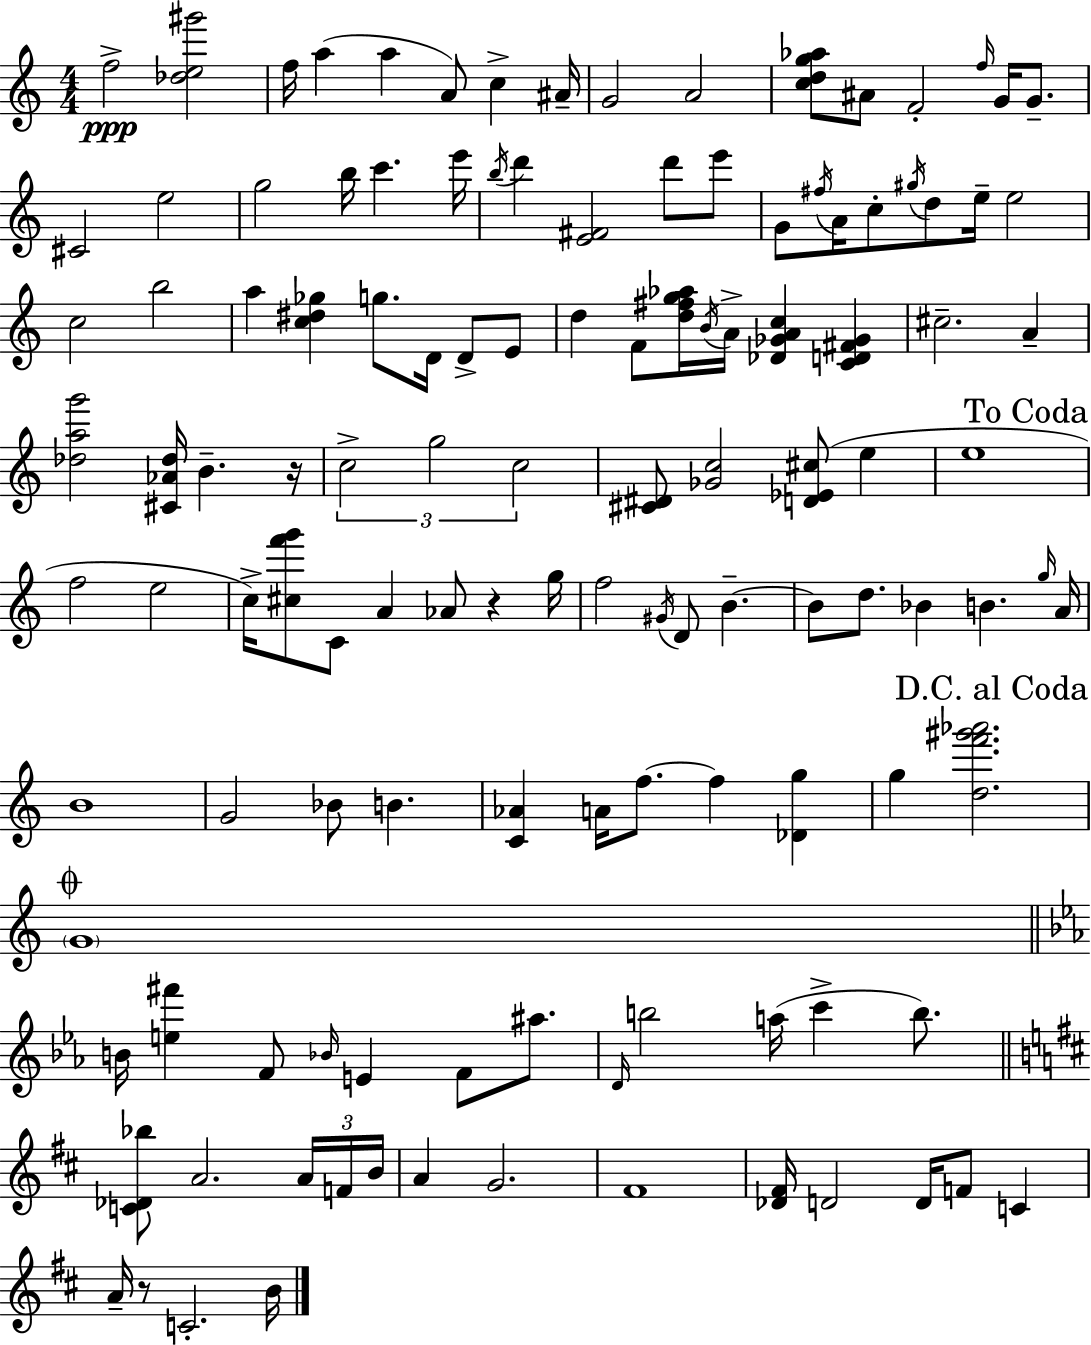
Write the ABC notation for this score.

X:1
T:
M:4/4
L:1/8
K:Am
!ppp!!accent!f4 [_de^g']4 | f/2 (a2 a2 A) !accent!c2 !tenuto!^A/2 | G4 A4 | [cdg_a] ^A .F4 {f/2} G/2 !tenuto!G3/2 |
^C4 e4 | g4 b/2 c'3 e'/2 | {/b/2} d'2 [E^F]4 d' e' | G {/^f/2} A/2 .c {/^g/2} d !tenuto!e/2 e4 |
c4 b4 | a2 [c^d_g]2 =g3/2 =D/2 !accent!=D E | d2 F [d^fg_a]/2 {/B/2} !accent!=A/2 [_D_G=Ac]2 [C=D^F_G]2 | !tenuto!^c6 !tenuto!A2 |
[_dag']4 [^C_A_d]/2 !tenuto!B3 z/2 | (3!accent!c4 g4 c4 | [^C^D] [_G=c]4 ([=D_E^c] =e2 | e8 "^To Coda"|
f4 e4 | !accent!c/2) [^cf'g'] =C A2 _A z2 g/2 | f4 {/^G/2} D !tenuto!B3- | B d3/2 _B2 =B3 {g/2} A/2 |
B8 | G4 _B =B3 | [C_A]2 =A/2 f3/2- f2 [_Dg]2 | g2 [df'^g'_a']6 "^D.C. al Coda"|
!coda!G8 ||
K:Eb
=B/2 [=e^f']2 =F {_B/2} =E2 =F ^a3/2 | {D/2} =b4 (=a/2 !accent!c'2 =b3/2) ||
K:Bm
[=C_D_b] A6 (3A/2 =F/2 =B/2 | A2 G6 | F8 | [_DF]/2 =D4 =D/2 =F =C2 |
!tenuto!A/2 z .=C6 B/2 |]